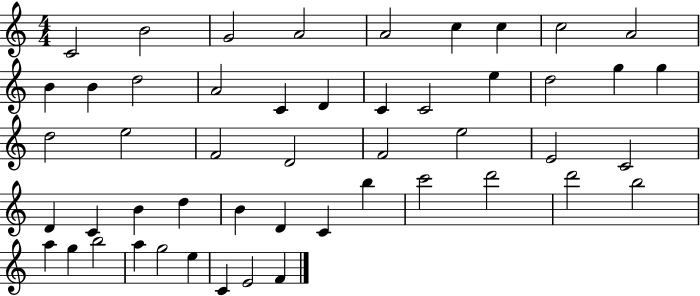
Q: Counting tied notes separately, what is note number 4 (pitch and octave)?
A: A4